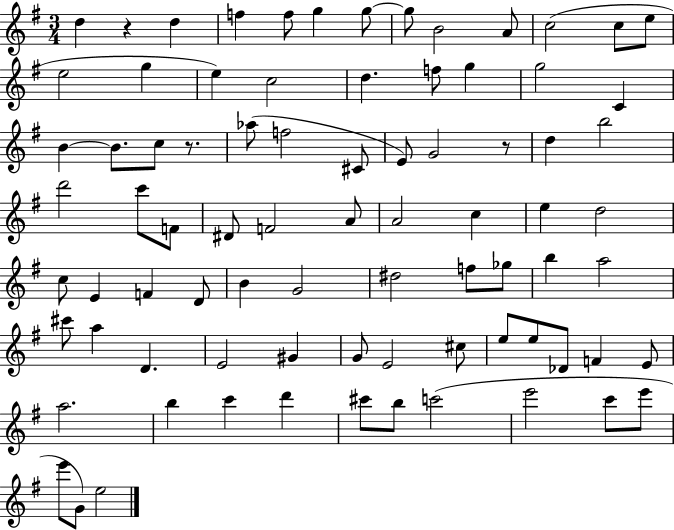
X:1
T:
M:3/4
L:1/8
K:G
d2 z2 d2 | =f2 =f g2 g- | g B4 A | (c4 c e |
e4 g2 | e2) c4 | d3 =f g2 | g4 C2 |
B2- B3/2 c z3/2 | (_a =f4 ^C | E) G4 z | d2 b4 |
d'4 c' =F | ^D =F4 A | A4 c2 | e2 d4 |
c E2 =F2 D | B2 G4 | ^d4 =f _g | b2 a4 |
^c' a2 D3 | E4 ^G2 | G E4 ^c | e e _D =F2 E |
a6 | b2 c'2 d'2 | ^c' b (=c'4 | e'4 c' e' |
e' G) e4 |]